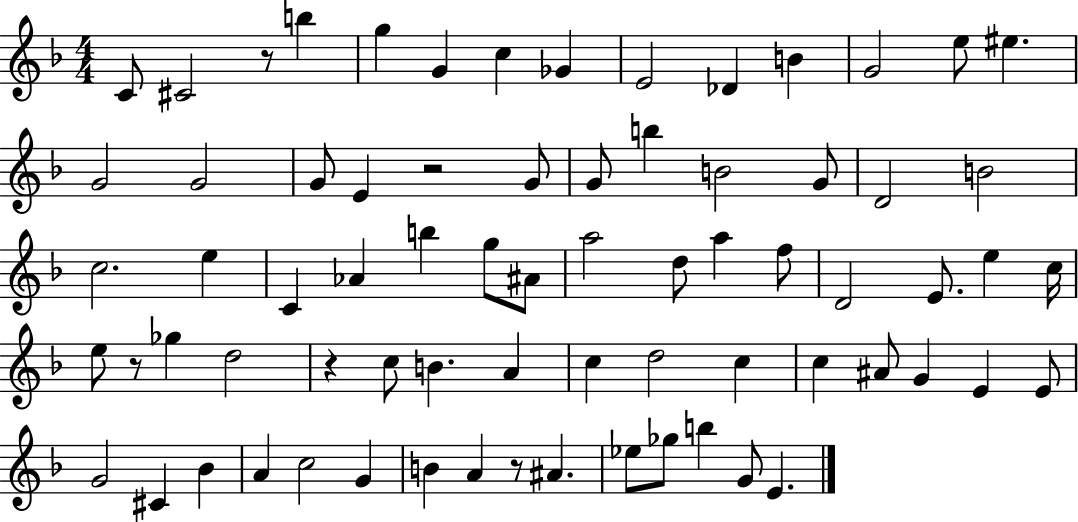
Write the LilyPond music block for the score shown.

{
  \clef treble
  \numericTimeSignature
  \time 4/4
  \key f \major
  c'8 cis'2 r8 b''4 | g''4 g'4 c''4 ges'4 | e'2 des'4 b'4 | g'2 e''8 eis''4. | \break g'2 g'2 | g'8 e'4 r2 g'8 | g'8 b''4 b'2 g'8 | d'2 b'2 | \break c''2. e''4 | c'4 aes'4 b''4 g''8 ais'8 | a''2 d''8 a''4 f''8 | d'2 e'8. e''4 c''16 | \break e''8 r8 ges''4 d''2 | r4 c''8 b'4. a'4 | c''4 d''2 c''4 | c''4 ais'8 g'4 e'4 e'8 | \break g'2 cis'4 bes'4 | a'4 c''2 g'4 | b'4 a'4 r8 ais'4. | ees''8 ges''8 b''4 g'8 e'4. | \break \bar "|."
}